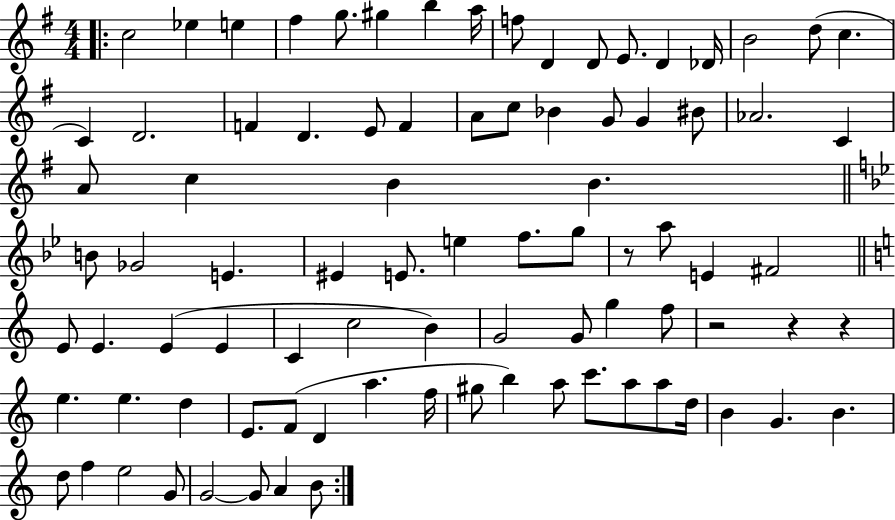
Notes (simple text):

C5/h Eb5/q E5/q F#5/q G5/e. G#5/q B5/q A5/s F5/e D4/q D4/e E4/e. D4/q Db4/s B4/h D5/e C5/q. C4/q D4/h. F4/q D4/q. E4/e F4/q A4/e C5/e Bb4/q G4/e G4/q B#4/e Ab4/h. C4/q A4/e C5/q B4/q B4/q. B4/e Gb4/h E4/q. E#4/q E4/e. E5/q F5/e. G5/e R/e A5/e E4/q F#4/h E4/e E4/q. E4/q E4/q C4/q C5/h B4/q G4/h G4/e G5/q F5/e R/h R/q R/q E5/q. E5/q. D5/q E4/e. F4/e D4/q A5/q. F5/s G#5/e B5/q A5/e C6/e. A5/e A5/e D5/s B4/q G4/q. B4/q. D5/e F5/q E5/h G4/e G4/h G4/e A4/q B4/e